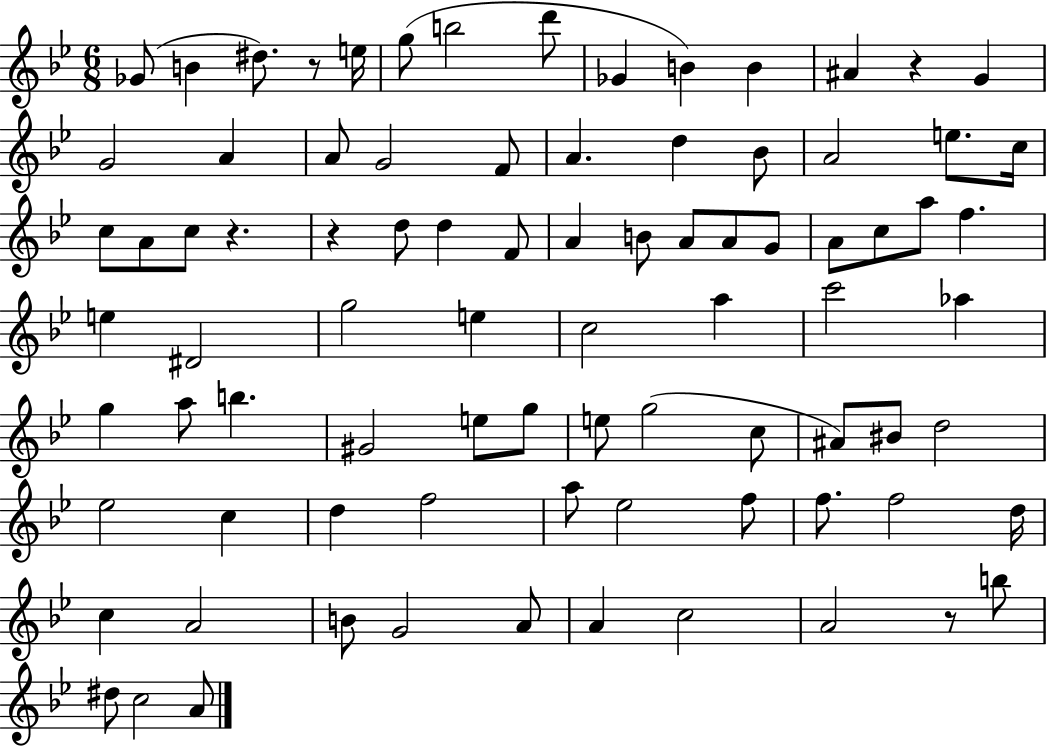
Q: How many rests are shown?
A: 5